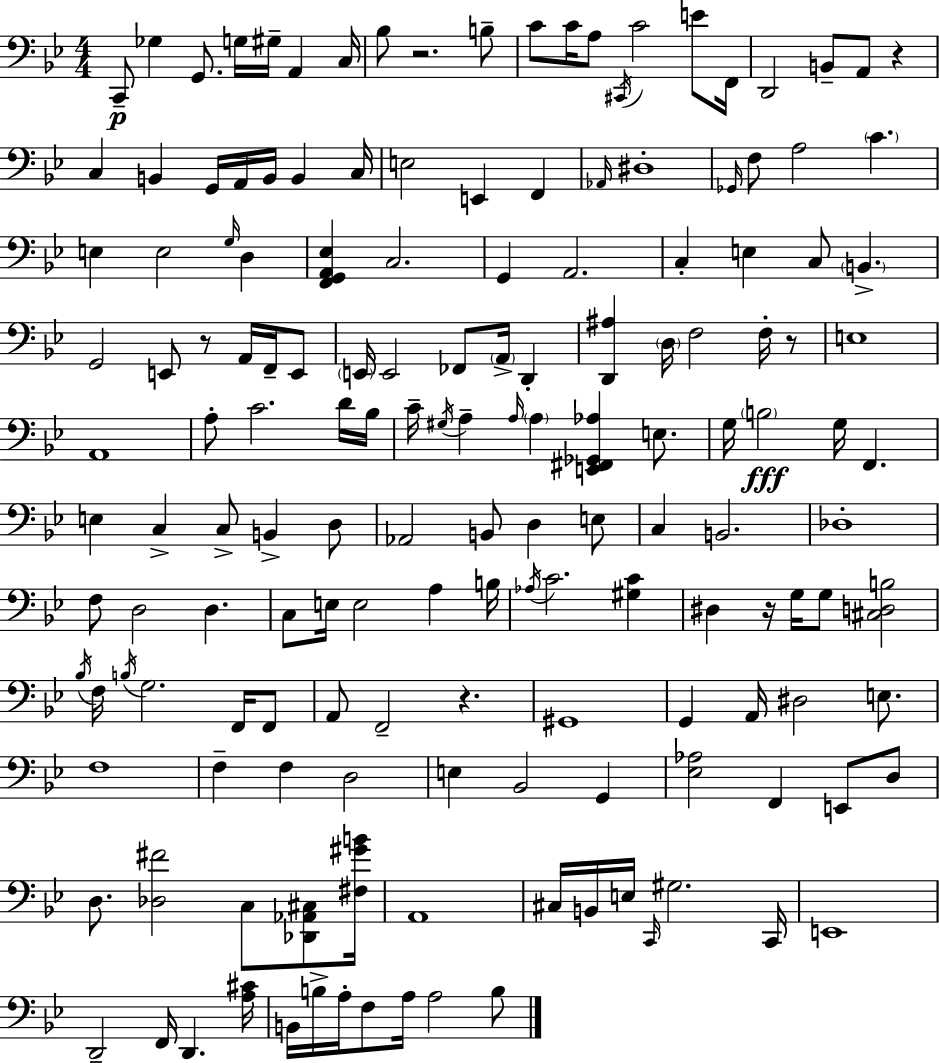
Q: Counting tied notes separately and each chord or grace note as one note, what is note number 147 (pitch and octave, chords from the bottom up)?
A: B2